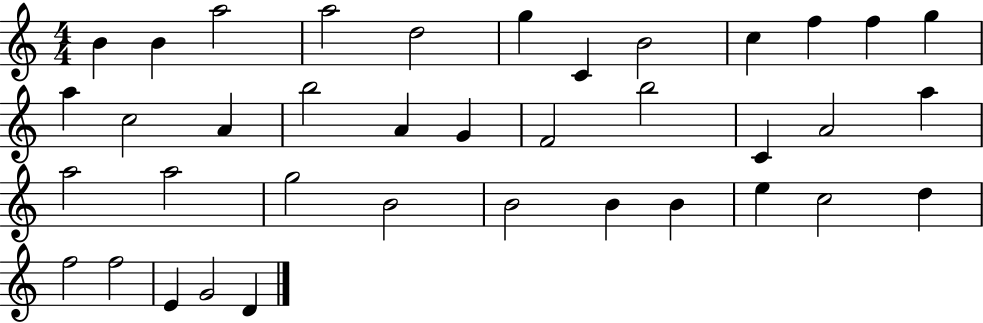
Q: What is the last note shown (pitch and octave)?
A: D4